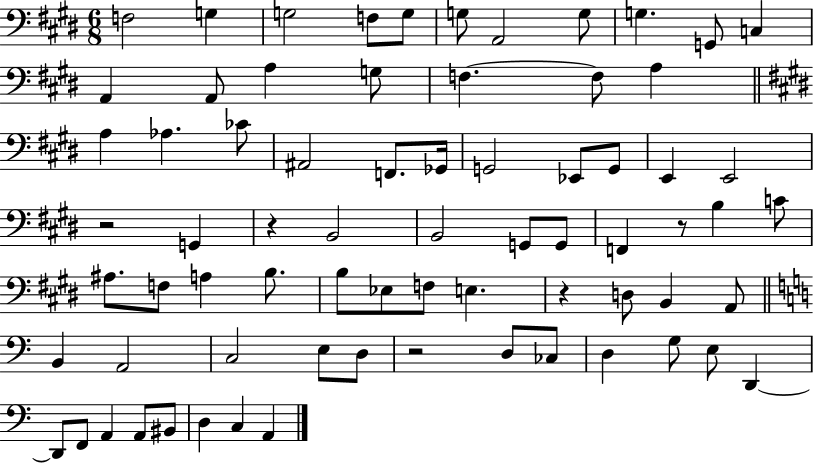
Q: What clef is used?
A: bass